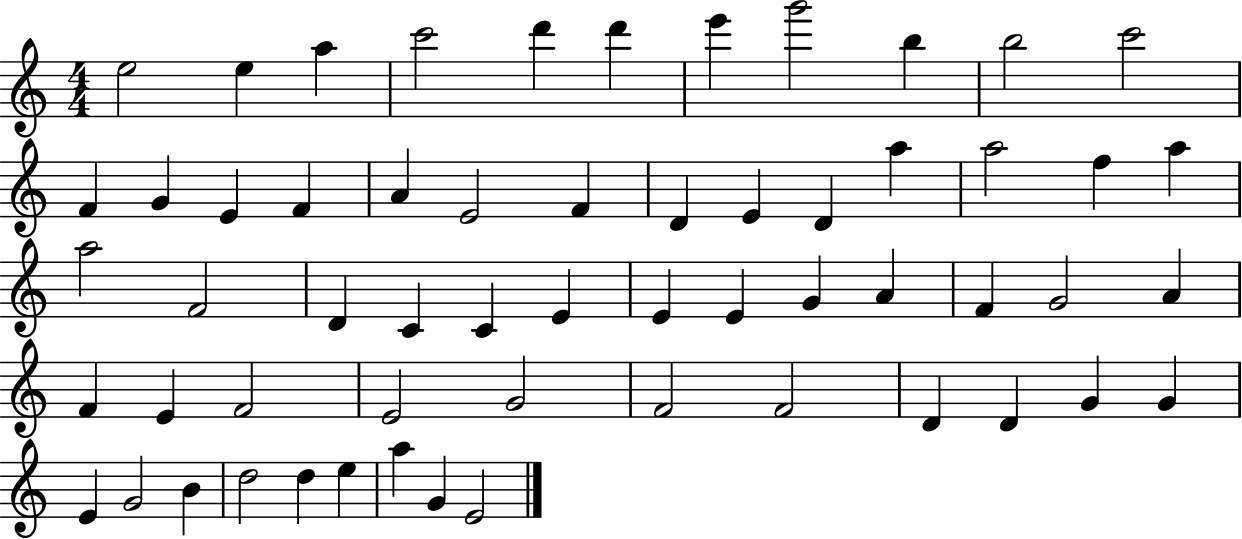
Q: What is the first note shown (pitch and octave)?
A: E5